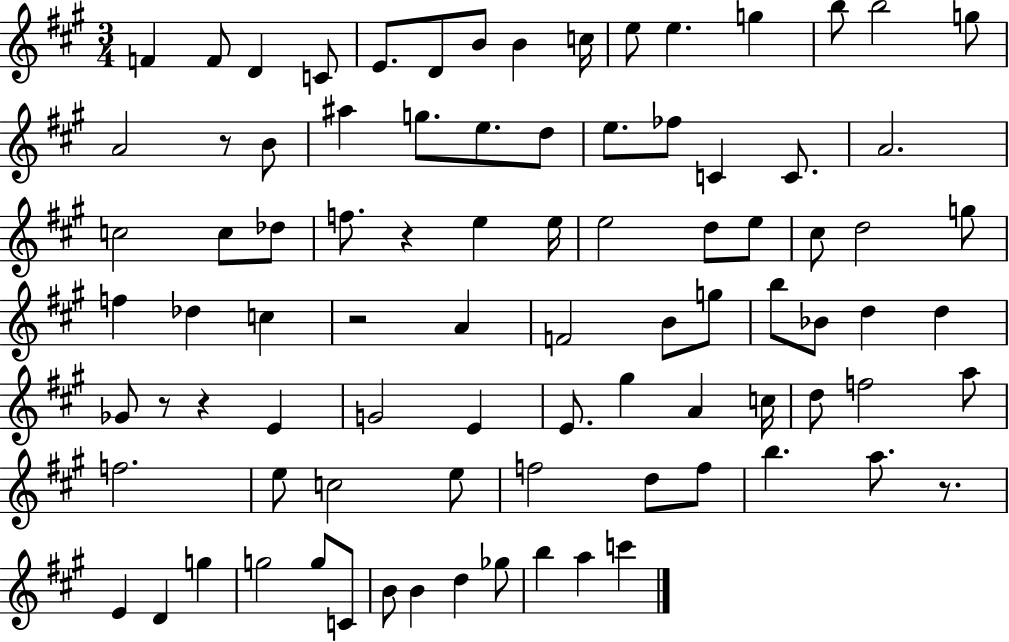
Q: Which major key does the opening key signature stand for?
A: A major